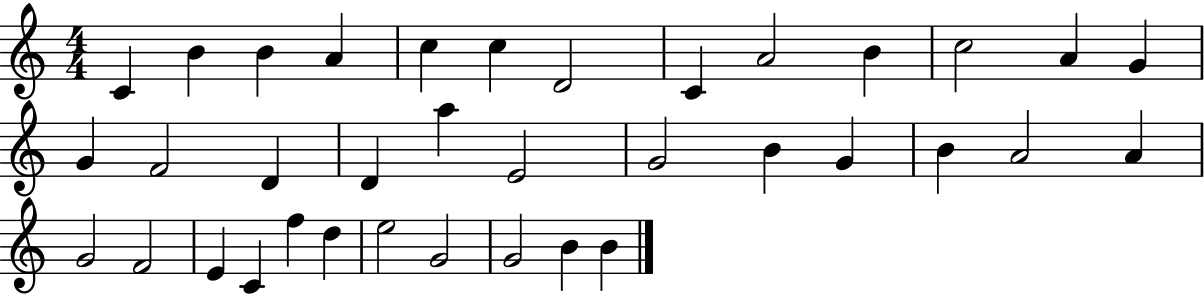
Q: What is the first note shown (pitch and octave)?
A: C4